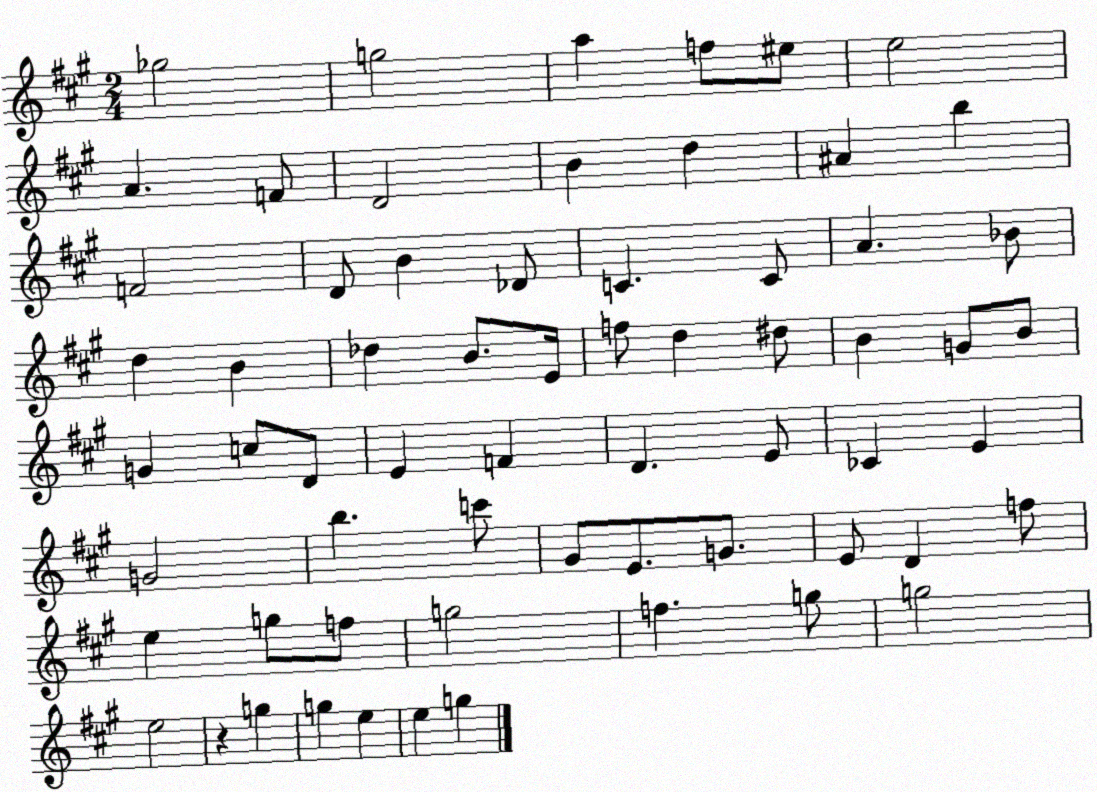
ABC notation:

X:1
T:
M:2/4
L:1/8
K:A
_g4 | =g4 | a2 =f ^e | e4 |
A3 =F | D4 | B2 d2 | ^A2 b2 |
=F4 | D B2 _D | =C3 =C | A3 _B |
d2 B2 | _d2 B3/2 E/2 | =f d2 ^d | B2 =G B |
=G2 =c D | E2 =F2 | D3 E | _C2 E2 |
=G4 | b3 =c' | G E3/2 =G3/2 | E D2 =f |
e2 =g =f | =g4 | =f3 =g | =g4 |
e4 | z2 =g2 | =g2 e2 | e2 =g2 |]